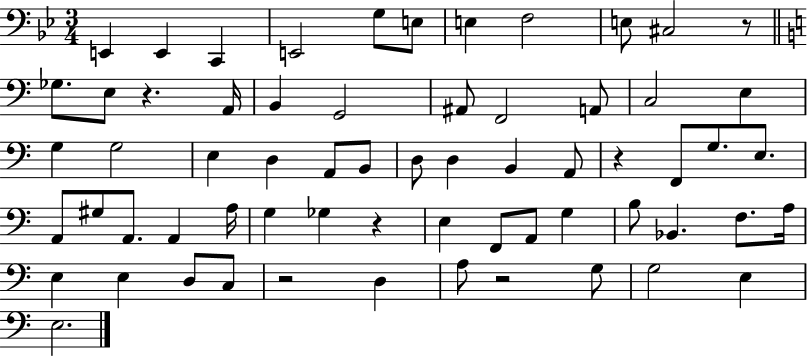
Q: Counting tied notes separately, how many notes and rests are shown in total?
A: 64